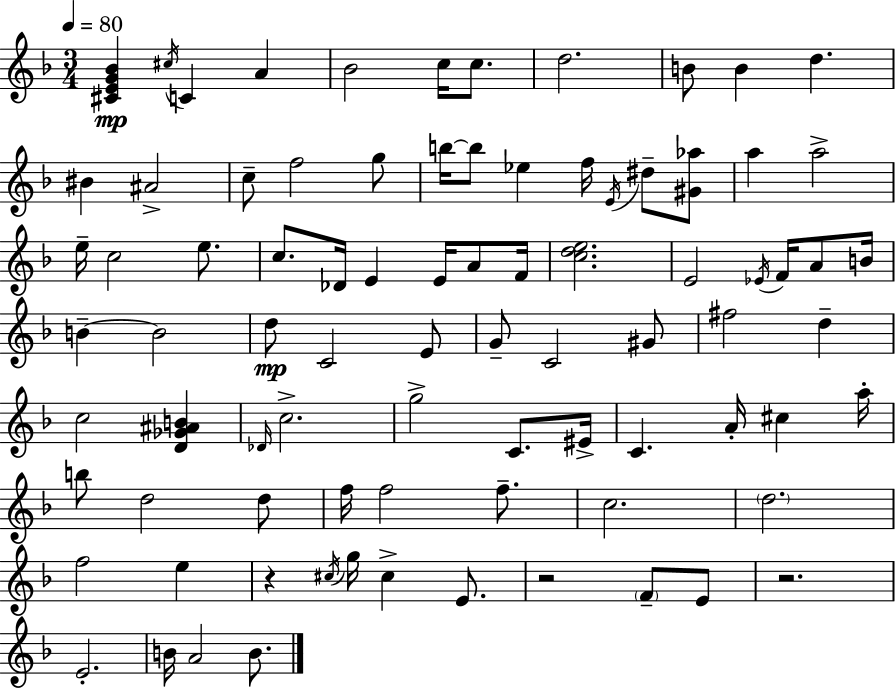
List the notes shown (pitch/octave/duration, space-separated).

[C#4,E4,G4,Bb4]/q {C#5/s} C4/q A4/q Bb4/h C5/s C5/e. D5/h. B4/e B4/q D5/q. B#4/q A#4/h C5/e F5/h G5/e B5/s B5/e Eb5/q F5/s {E4/s} D#5/e [G#4,Ab5]/e A5/q A5/h E5/s C5/h E5/e. C5/e. Db4/s E4/q E4/s A4/e F4/s [C5,D5,E5]/h. E4/h {Eb4/s} F4/s A4/e B4/s B4/q B4/h D5/e C4/h E4/e G4/e C4/h G#4/e F#5/h D5/q C5/h [D4,Gb4,A#4,B4]/q {Db4/s} C5/h. G5/h C4/e. E#4/s C4/q. A4/s C#5/q A5/s B5/e D5/h D5/e F5/s F5/h F5/e. C5/h. D5/h. F5/h E5/q R/q {C#5/s} G5/s C#5/q E4/e. R/h F4/e E4/e R/h. E4/h. B4/s A4/h B4/e.